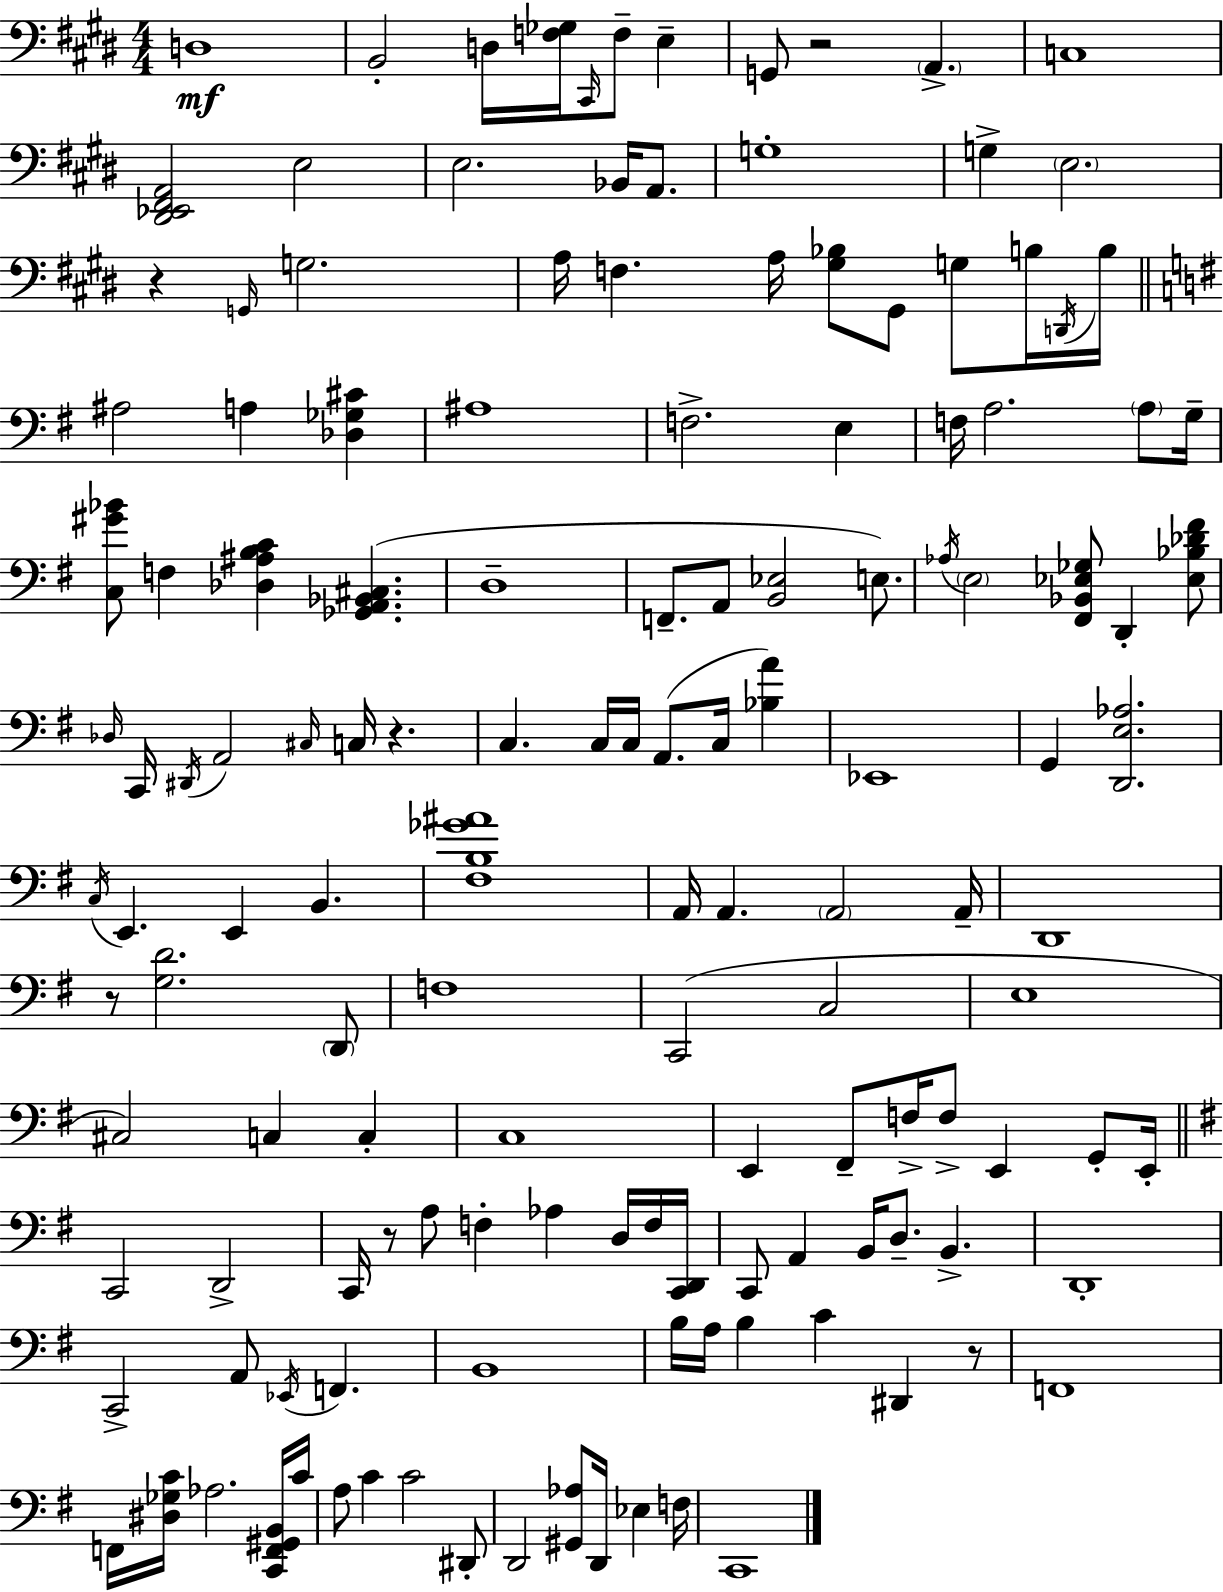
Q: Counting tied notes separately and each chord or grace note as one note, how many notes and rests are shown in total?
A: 142